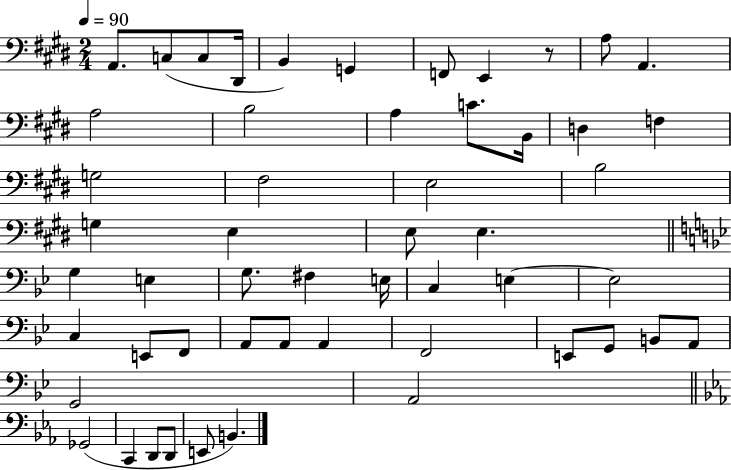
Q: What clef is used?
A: bass